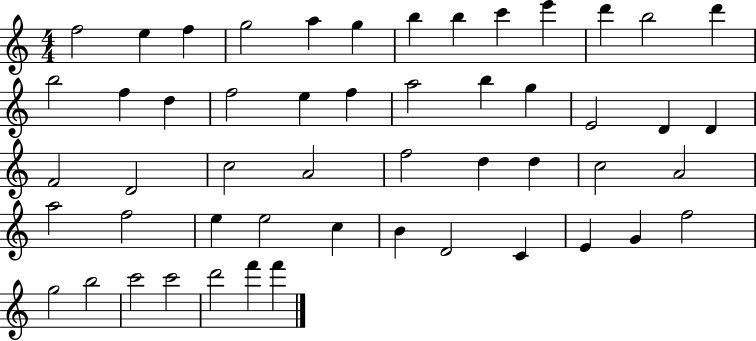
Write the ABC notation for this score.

X:1
T:
M:4/4
L:1/8
K:C
f4 e2 f2 | g4 a2 g2 | b2 b2 c'2 e'2 | d'2 b4 d'2 |
b4 f2 d2 | f4 e2 f2 | a4 b2 g2 | E4 D2 D2 |
F4 D4 | c4 A4 | f4 d2 d2 | c4 A4 |
a4 f4 | e2 e4 c2 | B2 D4 C2 | E2 G2 f4 |
g4 b4 | c'4 c'4 | d'4 f'2 f'2 |]